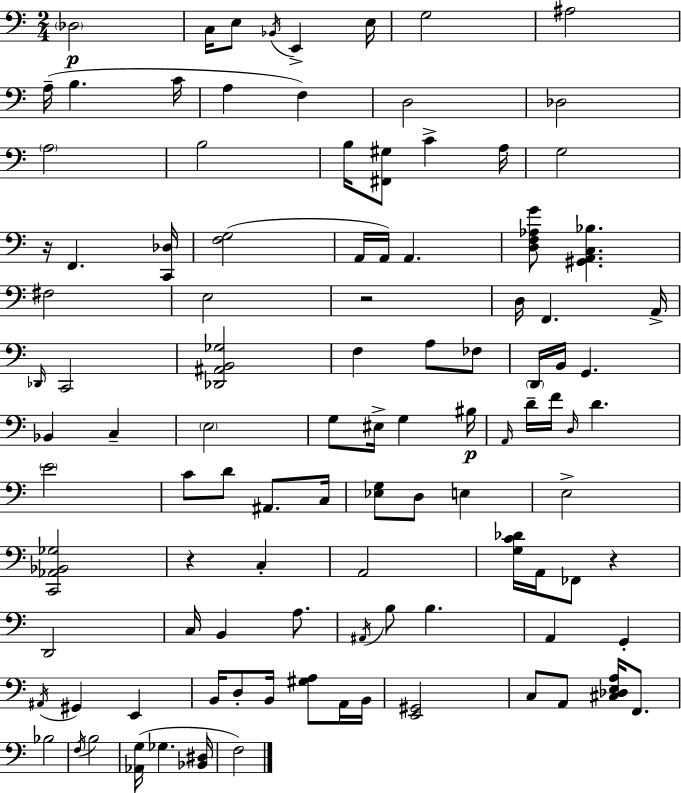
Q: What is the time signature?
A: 2/4